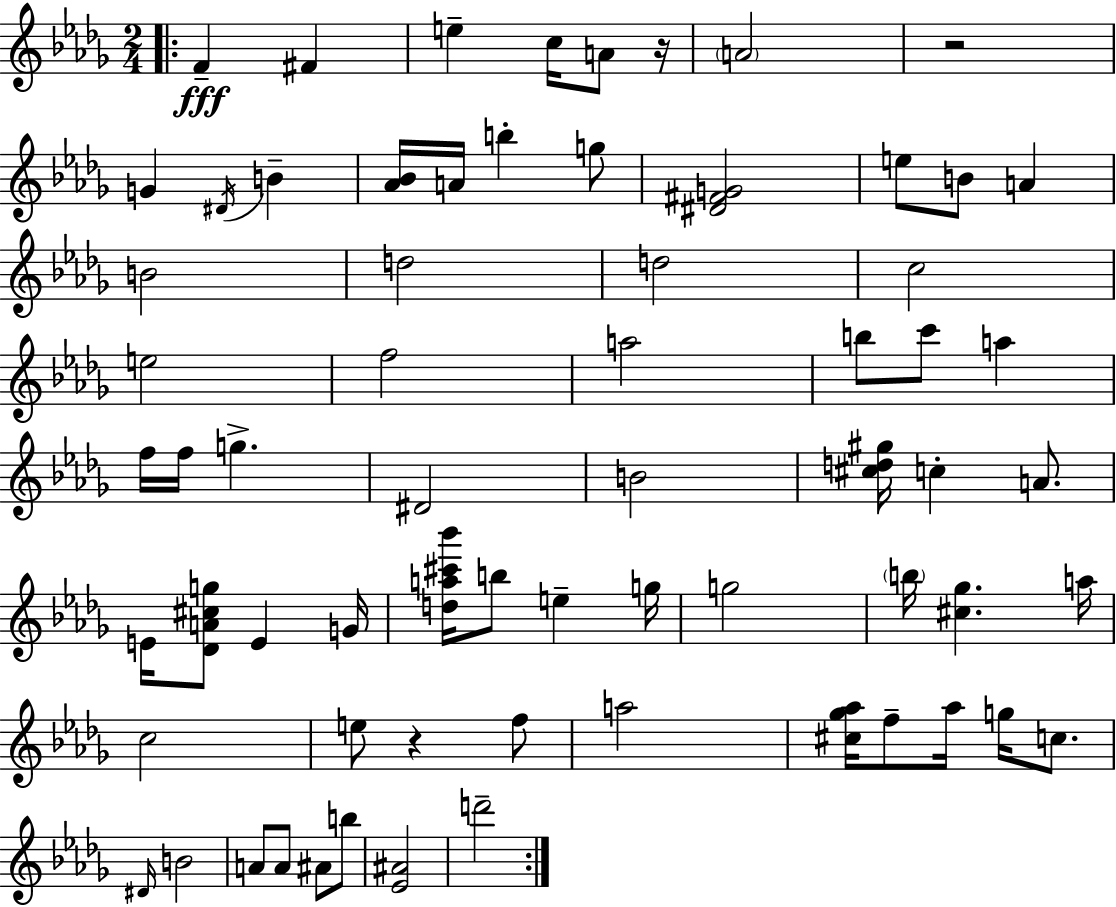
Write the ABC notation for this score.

X:1
T:
M:2/4
L:1/8
K:Bbm
|: !fff!!tenuto!F2 ^F2 | !tenuto!=e2 c/2 =A z/2 | =A4 | z4 |
=G2 {/^D/2} !tenuto!=B2 | [AB]/2 =A/2 .=b2 =g | [^D^F=G]4 | =e =B =A2 |
=B4 | =d4 | =d4 | c4 |
=e4 | f4 | =a4 | =b c' =a2 |
f/2 f/2 !accent!=g3 | ^D4 | =B4 | [^c=d^g]/2 .=c2 =A3/2 |
=E/2 [D=A^c=g] =E2 =G/2 | [=d=a^c'b']/2 =b !tenuto!=e2 =g/2 | =g4 | =b/2 [^cg]3 =a/2 |
c4 | =e z2 f | =a4 | [^cga]/2 !tenuto!f a/2 =g/2 =c3/2 |
{^D/2} =B4 | =A =A ^A =b | [E^A]4 | !tenuto!=d'4 :|